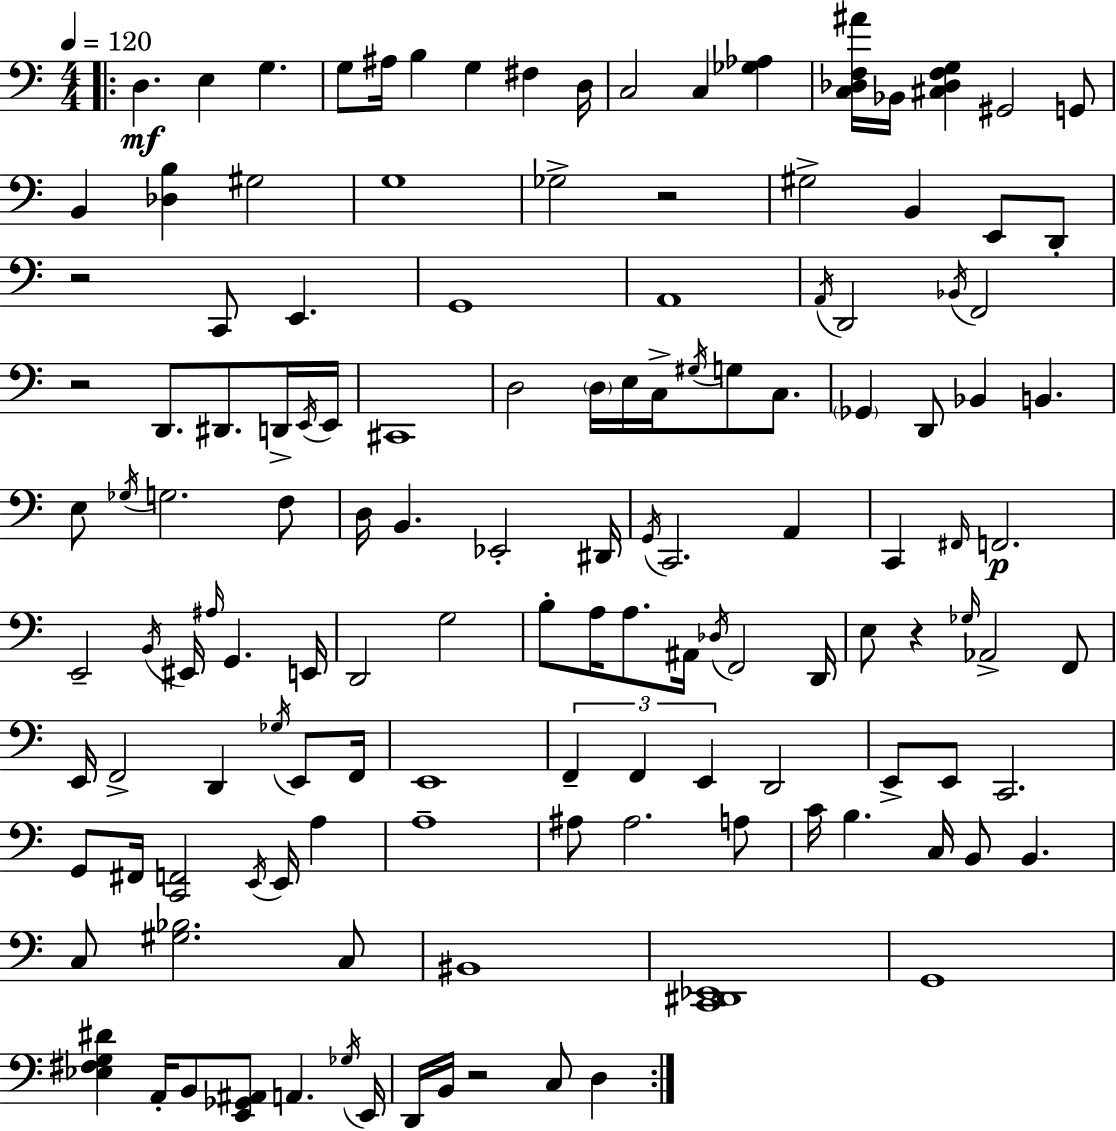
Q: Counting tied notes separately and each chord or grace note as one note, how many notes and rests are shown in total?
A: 135